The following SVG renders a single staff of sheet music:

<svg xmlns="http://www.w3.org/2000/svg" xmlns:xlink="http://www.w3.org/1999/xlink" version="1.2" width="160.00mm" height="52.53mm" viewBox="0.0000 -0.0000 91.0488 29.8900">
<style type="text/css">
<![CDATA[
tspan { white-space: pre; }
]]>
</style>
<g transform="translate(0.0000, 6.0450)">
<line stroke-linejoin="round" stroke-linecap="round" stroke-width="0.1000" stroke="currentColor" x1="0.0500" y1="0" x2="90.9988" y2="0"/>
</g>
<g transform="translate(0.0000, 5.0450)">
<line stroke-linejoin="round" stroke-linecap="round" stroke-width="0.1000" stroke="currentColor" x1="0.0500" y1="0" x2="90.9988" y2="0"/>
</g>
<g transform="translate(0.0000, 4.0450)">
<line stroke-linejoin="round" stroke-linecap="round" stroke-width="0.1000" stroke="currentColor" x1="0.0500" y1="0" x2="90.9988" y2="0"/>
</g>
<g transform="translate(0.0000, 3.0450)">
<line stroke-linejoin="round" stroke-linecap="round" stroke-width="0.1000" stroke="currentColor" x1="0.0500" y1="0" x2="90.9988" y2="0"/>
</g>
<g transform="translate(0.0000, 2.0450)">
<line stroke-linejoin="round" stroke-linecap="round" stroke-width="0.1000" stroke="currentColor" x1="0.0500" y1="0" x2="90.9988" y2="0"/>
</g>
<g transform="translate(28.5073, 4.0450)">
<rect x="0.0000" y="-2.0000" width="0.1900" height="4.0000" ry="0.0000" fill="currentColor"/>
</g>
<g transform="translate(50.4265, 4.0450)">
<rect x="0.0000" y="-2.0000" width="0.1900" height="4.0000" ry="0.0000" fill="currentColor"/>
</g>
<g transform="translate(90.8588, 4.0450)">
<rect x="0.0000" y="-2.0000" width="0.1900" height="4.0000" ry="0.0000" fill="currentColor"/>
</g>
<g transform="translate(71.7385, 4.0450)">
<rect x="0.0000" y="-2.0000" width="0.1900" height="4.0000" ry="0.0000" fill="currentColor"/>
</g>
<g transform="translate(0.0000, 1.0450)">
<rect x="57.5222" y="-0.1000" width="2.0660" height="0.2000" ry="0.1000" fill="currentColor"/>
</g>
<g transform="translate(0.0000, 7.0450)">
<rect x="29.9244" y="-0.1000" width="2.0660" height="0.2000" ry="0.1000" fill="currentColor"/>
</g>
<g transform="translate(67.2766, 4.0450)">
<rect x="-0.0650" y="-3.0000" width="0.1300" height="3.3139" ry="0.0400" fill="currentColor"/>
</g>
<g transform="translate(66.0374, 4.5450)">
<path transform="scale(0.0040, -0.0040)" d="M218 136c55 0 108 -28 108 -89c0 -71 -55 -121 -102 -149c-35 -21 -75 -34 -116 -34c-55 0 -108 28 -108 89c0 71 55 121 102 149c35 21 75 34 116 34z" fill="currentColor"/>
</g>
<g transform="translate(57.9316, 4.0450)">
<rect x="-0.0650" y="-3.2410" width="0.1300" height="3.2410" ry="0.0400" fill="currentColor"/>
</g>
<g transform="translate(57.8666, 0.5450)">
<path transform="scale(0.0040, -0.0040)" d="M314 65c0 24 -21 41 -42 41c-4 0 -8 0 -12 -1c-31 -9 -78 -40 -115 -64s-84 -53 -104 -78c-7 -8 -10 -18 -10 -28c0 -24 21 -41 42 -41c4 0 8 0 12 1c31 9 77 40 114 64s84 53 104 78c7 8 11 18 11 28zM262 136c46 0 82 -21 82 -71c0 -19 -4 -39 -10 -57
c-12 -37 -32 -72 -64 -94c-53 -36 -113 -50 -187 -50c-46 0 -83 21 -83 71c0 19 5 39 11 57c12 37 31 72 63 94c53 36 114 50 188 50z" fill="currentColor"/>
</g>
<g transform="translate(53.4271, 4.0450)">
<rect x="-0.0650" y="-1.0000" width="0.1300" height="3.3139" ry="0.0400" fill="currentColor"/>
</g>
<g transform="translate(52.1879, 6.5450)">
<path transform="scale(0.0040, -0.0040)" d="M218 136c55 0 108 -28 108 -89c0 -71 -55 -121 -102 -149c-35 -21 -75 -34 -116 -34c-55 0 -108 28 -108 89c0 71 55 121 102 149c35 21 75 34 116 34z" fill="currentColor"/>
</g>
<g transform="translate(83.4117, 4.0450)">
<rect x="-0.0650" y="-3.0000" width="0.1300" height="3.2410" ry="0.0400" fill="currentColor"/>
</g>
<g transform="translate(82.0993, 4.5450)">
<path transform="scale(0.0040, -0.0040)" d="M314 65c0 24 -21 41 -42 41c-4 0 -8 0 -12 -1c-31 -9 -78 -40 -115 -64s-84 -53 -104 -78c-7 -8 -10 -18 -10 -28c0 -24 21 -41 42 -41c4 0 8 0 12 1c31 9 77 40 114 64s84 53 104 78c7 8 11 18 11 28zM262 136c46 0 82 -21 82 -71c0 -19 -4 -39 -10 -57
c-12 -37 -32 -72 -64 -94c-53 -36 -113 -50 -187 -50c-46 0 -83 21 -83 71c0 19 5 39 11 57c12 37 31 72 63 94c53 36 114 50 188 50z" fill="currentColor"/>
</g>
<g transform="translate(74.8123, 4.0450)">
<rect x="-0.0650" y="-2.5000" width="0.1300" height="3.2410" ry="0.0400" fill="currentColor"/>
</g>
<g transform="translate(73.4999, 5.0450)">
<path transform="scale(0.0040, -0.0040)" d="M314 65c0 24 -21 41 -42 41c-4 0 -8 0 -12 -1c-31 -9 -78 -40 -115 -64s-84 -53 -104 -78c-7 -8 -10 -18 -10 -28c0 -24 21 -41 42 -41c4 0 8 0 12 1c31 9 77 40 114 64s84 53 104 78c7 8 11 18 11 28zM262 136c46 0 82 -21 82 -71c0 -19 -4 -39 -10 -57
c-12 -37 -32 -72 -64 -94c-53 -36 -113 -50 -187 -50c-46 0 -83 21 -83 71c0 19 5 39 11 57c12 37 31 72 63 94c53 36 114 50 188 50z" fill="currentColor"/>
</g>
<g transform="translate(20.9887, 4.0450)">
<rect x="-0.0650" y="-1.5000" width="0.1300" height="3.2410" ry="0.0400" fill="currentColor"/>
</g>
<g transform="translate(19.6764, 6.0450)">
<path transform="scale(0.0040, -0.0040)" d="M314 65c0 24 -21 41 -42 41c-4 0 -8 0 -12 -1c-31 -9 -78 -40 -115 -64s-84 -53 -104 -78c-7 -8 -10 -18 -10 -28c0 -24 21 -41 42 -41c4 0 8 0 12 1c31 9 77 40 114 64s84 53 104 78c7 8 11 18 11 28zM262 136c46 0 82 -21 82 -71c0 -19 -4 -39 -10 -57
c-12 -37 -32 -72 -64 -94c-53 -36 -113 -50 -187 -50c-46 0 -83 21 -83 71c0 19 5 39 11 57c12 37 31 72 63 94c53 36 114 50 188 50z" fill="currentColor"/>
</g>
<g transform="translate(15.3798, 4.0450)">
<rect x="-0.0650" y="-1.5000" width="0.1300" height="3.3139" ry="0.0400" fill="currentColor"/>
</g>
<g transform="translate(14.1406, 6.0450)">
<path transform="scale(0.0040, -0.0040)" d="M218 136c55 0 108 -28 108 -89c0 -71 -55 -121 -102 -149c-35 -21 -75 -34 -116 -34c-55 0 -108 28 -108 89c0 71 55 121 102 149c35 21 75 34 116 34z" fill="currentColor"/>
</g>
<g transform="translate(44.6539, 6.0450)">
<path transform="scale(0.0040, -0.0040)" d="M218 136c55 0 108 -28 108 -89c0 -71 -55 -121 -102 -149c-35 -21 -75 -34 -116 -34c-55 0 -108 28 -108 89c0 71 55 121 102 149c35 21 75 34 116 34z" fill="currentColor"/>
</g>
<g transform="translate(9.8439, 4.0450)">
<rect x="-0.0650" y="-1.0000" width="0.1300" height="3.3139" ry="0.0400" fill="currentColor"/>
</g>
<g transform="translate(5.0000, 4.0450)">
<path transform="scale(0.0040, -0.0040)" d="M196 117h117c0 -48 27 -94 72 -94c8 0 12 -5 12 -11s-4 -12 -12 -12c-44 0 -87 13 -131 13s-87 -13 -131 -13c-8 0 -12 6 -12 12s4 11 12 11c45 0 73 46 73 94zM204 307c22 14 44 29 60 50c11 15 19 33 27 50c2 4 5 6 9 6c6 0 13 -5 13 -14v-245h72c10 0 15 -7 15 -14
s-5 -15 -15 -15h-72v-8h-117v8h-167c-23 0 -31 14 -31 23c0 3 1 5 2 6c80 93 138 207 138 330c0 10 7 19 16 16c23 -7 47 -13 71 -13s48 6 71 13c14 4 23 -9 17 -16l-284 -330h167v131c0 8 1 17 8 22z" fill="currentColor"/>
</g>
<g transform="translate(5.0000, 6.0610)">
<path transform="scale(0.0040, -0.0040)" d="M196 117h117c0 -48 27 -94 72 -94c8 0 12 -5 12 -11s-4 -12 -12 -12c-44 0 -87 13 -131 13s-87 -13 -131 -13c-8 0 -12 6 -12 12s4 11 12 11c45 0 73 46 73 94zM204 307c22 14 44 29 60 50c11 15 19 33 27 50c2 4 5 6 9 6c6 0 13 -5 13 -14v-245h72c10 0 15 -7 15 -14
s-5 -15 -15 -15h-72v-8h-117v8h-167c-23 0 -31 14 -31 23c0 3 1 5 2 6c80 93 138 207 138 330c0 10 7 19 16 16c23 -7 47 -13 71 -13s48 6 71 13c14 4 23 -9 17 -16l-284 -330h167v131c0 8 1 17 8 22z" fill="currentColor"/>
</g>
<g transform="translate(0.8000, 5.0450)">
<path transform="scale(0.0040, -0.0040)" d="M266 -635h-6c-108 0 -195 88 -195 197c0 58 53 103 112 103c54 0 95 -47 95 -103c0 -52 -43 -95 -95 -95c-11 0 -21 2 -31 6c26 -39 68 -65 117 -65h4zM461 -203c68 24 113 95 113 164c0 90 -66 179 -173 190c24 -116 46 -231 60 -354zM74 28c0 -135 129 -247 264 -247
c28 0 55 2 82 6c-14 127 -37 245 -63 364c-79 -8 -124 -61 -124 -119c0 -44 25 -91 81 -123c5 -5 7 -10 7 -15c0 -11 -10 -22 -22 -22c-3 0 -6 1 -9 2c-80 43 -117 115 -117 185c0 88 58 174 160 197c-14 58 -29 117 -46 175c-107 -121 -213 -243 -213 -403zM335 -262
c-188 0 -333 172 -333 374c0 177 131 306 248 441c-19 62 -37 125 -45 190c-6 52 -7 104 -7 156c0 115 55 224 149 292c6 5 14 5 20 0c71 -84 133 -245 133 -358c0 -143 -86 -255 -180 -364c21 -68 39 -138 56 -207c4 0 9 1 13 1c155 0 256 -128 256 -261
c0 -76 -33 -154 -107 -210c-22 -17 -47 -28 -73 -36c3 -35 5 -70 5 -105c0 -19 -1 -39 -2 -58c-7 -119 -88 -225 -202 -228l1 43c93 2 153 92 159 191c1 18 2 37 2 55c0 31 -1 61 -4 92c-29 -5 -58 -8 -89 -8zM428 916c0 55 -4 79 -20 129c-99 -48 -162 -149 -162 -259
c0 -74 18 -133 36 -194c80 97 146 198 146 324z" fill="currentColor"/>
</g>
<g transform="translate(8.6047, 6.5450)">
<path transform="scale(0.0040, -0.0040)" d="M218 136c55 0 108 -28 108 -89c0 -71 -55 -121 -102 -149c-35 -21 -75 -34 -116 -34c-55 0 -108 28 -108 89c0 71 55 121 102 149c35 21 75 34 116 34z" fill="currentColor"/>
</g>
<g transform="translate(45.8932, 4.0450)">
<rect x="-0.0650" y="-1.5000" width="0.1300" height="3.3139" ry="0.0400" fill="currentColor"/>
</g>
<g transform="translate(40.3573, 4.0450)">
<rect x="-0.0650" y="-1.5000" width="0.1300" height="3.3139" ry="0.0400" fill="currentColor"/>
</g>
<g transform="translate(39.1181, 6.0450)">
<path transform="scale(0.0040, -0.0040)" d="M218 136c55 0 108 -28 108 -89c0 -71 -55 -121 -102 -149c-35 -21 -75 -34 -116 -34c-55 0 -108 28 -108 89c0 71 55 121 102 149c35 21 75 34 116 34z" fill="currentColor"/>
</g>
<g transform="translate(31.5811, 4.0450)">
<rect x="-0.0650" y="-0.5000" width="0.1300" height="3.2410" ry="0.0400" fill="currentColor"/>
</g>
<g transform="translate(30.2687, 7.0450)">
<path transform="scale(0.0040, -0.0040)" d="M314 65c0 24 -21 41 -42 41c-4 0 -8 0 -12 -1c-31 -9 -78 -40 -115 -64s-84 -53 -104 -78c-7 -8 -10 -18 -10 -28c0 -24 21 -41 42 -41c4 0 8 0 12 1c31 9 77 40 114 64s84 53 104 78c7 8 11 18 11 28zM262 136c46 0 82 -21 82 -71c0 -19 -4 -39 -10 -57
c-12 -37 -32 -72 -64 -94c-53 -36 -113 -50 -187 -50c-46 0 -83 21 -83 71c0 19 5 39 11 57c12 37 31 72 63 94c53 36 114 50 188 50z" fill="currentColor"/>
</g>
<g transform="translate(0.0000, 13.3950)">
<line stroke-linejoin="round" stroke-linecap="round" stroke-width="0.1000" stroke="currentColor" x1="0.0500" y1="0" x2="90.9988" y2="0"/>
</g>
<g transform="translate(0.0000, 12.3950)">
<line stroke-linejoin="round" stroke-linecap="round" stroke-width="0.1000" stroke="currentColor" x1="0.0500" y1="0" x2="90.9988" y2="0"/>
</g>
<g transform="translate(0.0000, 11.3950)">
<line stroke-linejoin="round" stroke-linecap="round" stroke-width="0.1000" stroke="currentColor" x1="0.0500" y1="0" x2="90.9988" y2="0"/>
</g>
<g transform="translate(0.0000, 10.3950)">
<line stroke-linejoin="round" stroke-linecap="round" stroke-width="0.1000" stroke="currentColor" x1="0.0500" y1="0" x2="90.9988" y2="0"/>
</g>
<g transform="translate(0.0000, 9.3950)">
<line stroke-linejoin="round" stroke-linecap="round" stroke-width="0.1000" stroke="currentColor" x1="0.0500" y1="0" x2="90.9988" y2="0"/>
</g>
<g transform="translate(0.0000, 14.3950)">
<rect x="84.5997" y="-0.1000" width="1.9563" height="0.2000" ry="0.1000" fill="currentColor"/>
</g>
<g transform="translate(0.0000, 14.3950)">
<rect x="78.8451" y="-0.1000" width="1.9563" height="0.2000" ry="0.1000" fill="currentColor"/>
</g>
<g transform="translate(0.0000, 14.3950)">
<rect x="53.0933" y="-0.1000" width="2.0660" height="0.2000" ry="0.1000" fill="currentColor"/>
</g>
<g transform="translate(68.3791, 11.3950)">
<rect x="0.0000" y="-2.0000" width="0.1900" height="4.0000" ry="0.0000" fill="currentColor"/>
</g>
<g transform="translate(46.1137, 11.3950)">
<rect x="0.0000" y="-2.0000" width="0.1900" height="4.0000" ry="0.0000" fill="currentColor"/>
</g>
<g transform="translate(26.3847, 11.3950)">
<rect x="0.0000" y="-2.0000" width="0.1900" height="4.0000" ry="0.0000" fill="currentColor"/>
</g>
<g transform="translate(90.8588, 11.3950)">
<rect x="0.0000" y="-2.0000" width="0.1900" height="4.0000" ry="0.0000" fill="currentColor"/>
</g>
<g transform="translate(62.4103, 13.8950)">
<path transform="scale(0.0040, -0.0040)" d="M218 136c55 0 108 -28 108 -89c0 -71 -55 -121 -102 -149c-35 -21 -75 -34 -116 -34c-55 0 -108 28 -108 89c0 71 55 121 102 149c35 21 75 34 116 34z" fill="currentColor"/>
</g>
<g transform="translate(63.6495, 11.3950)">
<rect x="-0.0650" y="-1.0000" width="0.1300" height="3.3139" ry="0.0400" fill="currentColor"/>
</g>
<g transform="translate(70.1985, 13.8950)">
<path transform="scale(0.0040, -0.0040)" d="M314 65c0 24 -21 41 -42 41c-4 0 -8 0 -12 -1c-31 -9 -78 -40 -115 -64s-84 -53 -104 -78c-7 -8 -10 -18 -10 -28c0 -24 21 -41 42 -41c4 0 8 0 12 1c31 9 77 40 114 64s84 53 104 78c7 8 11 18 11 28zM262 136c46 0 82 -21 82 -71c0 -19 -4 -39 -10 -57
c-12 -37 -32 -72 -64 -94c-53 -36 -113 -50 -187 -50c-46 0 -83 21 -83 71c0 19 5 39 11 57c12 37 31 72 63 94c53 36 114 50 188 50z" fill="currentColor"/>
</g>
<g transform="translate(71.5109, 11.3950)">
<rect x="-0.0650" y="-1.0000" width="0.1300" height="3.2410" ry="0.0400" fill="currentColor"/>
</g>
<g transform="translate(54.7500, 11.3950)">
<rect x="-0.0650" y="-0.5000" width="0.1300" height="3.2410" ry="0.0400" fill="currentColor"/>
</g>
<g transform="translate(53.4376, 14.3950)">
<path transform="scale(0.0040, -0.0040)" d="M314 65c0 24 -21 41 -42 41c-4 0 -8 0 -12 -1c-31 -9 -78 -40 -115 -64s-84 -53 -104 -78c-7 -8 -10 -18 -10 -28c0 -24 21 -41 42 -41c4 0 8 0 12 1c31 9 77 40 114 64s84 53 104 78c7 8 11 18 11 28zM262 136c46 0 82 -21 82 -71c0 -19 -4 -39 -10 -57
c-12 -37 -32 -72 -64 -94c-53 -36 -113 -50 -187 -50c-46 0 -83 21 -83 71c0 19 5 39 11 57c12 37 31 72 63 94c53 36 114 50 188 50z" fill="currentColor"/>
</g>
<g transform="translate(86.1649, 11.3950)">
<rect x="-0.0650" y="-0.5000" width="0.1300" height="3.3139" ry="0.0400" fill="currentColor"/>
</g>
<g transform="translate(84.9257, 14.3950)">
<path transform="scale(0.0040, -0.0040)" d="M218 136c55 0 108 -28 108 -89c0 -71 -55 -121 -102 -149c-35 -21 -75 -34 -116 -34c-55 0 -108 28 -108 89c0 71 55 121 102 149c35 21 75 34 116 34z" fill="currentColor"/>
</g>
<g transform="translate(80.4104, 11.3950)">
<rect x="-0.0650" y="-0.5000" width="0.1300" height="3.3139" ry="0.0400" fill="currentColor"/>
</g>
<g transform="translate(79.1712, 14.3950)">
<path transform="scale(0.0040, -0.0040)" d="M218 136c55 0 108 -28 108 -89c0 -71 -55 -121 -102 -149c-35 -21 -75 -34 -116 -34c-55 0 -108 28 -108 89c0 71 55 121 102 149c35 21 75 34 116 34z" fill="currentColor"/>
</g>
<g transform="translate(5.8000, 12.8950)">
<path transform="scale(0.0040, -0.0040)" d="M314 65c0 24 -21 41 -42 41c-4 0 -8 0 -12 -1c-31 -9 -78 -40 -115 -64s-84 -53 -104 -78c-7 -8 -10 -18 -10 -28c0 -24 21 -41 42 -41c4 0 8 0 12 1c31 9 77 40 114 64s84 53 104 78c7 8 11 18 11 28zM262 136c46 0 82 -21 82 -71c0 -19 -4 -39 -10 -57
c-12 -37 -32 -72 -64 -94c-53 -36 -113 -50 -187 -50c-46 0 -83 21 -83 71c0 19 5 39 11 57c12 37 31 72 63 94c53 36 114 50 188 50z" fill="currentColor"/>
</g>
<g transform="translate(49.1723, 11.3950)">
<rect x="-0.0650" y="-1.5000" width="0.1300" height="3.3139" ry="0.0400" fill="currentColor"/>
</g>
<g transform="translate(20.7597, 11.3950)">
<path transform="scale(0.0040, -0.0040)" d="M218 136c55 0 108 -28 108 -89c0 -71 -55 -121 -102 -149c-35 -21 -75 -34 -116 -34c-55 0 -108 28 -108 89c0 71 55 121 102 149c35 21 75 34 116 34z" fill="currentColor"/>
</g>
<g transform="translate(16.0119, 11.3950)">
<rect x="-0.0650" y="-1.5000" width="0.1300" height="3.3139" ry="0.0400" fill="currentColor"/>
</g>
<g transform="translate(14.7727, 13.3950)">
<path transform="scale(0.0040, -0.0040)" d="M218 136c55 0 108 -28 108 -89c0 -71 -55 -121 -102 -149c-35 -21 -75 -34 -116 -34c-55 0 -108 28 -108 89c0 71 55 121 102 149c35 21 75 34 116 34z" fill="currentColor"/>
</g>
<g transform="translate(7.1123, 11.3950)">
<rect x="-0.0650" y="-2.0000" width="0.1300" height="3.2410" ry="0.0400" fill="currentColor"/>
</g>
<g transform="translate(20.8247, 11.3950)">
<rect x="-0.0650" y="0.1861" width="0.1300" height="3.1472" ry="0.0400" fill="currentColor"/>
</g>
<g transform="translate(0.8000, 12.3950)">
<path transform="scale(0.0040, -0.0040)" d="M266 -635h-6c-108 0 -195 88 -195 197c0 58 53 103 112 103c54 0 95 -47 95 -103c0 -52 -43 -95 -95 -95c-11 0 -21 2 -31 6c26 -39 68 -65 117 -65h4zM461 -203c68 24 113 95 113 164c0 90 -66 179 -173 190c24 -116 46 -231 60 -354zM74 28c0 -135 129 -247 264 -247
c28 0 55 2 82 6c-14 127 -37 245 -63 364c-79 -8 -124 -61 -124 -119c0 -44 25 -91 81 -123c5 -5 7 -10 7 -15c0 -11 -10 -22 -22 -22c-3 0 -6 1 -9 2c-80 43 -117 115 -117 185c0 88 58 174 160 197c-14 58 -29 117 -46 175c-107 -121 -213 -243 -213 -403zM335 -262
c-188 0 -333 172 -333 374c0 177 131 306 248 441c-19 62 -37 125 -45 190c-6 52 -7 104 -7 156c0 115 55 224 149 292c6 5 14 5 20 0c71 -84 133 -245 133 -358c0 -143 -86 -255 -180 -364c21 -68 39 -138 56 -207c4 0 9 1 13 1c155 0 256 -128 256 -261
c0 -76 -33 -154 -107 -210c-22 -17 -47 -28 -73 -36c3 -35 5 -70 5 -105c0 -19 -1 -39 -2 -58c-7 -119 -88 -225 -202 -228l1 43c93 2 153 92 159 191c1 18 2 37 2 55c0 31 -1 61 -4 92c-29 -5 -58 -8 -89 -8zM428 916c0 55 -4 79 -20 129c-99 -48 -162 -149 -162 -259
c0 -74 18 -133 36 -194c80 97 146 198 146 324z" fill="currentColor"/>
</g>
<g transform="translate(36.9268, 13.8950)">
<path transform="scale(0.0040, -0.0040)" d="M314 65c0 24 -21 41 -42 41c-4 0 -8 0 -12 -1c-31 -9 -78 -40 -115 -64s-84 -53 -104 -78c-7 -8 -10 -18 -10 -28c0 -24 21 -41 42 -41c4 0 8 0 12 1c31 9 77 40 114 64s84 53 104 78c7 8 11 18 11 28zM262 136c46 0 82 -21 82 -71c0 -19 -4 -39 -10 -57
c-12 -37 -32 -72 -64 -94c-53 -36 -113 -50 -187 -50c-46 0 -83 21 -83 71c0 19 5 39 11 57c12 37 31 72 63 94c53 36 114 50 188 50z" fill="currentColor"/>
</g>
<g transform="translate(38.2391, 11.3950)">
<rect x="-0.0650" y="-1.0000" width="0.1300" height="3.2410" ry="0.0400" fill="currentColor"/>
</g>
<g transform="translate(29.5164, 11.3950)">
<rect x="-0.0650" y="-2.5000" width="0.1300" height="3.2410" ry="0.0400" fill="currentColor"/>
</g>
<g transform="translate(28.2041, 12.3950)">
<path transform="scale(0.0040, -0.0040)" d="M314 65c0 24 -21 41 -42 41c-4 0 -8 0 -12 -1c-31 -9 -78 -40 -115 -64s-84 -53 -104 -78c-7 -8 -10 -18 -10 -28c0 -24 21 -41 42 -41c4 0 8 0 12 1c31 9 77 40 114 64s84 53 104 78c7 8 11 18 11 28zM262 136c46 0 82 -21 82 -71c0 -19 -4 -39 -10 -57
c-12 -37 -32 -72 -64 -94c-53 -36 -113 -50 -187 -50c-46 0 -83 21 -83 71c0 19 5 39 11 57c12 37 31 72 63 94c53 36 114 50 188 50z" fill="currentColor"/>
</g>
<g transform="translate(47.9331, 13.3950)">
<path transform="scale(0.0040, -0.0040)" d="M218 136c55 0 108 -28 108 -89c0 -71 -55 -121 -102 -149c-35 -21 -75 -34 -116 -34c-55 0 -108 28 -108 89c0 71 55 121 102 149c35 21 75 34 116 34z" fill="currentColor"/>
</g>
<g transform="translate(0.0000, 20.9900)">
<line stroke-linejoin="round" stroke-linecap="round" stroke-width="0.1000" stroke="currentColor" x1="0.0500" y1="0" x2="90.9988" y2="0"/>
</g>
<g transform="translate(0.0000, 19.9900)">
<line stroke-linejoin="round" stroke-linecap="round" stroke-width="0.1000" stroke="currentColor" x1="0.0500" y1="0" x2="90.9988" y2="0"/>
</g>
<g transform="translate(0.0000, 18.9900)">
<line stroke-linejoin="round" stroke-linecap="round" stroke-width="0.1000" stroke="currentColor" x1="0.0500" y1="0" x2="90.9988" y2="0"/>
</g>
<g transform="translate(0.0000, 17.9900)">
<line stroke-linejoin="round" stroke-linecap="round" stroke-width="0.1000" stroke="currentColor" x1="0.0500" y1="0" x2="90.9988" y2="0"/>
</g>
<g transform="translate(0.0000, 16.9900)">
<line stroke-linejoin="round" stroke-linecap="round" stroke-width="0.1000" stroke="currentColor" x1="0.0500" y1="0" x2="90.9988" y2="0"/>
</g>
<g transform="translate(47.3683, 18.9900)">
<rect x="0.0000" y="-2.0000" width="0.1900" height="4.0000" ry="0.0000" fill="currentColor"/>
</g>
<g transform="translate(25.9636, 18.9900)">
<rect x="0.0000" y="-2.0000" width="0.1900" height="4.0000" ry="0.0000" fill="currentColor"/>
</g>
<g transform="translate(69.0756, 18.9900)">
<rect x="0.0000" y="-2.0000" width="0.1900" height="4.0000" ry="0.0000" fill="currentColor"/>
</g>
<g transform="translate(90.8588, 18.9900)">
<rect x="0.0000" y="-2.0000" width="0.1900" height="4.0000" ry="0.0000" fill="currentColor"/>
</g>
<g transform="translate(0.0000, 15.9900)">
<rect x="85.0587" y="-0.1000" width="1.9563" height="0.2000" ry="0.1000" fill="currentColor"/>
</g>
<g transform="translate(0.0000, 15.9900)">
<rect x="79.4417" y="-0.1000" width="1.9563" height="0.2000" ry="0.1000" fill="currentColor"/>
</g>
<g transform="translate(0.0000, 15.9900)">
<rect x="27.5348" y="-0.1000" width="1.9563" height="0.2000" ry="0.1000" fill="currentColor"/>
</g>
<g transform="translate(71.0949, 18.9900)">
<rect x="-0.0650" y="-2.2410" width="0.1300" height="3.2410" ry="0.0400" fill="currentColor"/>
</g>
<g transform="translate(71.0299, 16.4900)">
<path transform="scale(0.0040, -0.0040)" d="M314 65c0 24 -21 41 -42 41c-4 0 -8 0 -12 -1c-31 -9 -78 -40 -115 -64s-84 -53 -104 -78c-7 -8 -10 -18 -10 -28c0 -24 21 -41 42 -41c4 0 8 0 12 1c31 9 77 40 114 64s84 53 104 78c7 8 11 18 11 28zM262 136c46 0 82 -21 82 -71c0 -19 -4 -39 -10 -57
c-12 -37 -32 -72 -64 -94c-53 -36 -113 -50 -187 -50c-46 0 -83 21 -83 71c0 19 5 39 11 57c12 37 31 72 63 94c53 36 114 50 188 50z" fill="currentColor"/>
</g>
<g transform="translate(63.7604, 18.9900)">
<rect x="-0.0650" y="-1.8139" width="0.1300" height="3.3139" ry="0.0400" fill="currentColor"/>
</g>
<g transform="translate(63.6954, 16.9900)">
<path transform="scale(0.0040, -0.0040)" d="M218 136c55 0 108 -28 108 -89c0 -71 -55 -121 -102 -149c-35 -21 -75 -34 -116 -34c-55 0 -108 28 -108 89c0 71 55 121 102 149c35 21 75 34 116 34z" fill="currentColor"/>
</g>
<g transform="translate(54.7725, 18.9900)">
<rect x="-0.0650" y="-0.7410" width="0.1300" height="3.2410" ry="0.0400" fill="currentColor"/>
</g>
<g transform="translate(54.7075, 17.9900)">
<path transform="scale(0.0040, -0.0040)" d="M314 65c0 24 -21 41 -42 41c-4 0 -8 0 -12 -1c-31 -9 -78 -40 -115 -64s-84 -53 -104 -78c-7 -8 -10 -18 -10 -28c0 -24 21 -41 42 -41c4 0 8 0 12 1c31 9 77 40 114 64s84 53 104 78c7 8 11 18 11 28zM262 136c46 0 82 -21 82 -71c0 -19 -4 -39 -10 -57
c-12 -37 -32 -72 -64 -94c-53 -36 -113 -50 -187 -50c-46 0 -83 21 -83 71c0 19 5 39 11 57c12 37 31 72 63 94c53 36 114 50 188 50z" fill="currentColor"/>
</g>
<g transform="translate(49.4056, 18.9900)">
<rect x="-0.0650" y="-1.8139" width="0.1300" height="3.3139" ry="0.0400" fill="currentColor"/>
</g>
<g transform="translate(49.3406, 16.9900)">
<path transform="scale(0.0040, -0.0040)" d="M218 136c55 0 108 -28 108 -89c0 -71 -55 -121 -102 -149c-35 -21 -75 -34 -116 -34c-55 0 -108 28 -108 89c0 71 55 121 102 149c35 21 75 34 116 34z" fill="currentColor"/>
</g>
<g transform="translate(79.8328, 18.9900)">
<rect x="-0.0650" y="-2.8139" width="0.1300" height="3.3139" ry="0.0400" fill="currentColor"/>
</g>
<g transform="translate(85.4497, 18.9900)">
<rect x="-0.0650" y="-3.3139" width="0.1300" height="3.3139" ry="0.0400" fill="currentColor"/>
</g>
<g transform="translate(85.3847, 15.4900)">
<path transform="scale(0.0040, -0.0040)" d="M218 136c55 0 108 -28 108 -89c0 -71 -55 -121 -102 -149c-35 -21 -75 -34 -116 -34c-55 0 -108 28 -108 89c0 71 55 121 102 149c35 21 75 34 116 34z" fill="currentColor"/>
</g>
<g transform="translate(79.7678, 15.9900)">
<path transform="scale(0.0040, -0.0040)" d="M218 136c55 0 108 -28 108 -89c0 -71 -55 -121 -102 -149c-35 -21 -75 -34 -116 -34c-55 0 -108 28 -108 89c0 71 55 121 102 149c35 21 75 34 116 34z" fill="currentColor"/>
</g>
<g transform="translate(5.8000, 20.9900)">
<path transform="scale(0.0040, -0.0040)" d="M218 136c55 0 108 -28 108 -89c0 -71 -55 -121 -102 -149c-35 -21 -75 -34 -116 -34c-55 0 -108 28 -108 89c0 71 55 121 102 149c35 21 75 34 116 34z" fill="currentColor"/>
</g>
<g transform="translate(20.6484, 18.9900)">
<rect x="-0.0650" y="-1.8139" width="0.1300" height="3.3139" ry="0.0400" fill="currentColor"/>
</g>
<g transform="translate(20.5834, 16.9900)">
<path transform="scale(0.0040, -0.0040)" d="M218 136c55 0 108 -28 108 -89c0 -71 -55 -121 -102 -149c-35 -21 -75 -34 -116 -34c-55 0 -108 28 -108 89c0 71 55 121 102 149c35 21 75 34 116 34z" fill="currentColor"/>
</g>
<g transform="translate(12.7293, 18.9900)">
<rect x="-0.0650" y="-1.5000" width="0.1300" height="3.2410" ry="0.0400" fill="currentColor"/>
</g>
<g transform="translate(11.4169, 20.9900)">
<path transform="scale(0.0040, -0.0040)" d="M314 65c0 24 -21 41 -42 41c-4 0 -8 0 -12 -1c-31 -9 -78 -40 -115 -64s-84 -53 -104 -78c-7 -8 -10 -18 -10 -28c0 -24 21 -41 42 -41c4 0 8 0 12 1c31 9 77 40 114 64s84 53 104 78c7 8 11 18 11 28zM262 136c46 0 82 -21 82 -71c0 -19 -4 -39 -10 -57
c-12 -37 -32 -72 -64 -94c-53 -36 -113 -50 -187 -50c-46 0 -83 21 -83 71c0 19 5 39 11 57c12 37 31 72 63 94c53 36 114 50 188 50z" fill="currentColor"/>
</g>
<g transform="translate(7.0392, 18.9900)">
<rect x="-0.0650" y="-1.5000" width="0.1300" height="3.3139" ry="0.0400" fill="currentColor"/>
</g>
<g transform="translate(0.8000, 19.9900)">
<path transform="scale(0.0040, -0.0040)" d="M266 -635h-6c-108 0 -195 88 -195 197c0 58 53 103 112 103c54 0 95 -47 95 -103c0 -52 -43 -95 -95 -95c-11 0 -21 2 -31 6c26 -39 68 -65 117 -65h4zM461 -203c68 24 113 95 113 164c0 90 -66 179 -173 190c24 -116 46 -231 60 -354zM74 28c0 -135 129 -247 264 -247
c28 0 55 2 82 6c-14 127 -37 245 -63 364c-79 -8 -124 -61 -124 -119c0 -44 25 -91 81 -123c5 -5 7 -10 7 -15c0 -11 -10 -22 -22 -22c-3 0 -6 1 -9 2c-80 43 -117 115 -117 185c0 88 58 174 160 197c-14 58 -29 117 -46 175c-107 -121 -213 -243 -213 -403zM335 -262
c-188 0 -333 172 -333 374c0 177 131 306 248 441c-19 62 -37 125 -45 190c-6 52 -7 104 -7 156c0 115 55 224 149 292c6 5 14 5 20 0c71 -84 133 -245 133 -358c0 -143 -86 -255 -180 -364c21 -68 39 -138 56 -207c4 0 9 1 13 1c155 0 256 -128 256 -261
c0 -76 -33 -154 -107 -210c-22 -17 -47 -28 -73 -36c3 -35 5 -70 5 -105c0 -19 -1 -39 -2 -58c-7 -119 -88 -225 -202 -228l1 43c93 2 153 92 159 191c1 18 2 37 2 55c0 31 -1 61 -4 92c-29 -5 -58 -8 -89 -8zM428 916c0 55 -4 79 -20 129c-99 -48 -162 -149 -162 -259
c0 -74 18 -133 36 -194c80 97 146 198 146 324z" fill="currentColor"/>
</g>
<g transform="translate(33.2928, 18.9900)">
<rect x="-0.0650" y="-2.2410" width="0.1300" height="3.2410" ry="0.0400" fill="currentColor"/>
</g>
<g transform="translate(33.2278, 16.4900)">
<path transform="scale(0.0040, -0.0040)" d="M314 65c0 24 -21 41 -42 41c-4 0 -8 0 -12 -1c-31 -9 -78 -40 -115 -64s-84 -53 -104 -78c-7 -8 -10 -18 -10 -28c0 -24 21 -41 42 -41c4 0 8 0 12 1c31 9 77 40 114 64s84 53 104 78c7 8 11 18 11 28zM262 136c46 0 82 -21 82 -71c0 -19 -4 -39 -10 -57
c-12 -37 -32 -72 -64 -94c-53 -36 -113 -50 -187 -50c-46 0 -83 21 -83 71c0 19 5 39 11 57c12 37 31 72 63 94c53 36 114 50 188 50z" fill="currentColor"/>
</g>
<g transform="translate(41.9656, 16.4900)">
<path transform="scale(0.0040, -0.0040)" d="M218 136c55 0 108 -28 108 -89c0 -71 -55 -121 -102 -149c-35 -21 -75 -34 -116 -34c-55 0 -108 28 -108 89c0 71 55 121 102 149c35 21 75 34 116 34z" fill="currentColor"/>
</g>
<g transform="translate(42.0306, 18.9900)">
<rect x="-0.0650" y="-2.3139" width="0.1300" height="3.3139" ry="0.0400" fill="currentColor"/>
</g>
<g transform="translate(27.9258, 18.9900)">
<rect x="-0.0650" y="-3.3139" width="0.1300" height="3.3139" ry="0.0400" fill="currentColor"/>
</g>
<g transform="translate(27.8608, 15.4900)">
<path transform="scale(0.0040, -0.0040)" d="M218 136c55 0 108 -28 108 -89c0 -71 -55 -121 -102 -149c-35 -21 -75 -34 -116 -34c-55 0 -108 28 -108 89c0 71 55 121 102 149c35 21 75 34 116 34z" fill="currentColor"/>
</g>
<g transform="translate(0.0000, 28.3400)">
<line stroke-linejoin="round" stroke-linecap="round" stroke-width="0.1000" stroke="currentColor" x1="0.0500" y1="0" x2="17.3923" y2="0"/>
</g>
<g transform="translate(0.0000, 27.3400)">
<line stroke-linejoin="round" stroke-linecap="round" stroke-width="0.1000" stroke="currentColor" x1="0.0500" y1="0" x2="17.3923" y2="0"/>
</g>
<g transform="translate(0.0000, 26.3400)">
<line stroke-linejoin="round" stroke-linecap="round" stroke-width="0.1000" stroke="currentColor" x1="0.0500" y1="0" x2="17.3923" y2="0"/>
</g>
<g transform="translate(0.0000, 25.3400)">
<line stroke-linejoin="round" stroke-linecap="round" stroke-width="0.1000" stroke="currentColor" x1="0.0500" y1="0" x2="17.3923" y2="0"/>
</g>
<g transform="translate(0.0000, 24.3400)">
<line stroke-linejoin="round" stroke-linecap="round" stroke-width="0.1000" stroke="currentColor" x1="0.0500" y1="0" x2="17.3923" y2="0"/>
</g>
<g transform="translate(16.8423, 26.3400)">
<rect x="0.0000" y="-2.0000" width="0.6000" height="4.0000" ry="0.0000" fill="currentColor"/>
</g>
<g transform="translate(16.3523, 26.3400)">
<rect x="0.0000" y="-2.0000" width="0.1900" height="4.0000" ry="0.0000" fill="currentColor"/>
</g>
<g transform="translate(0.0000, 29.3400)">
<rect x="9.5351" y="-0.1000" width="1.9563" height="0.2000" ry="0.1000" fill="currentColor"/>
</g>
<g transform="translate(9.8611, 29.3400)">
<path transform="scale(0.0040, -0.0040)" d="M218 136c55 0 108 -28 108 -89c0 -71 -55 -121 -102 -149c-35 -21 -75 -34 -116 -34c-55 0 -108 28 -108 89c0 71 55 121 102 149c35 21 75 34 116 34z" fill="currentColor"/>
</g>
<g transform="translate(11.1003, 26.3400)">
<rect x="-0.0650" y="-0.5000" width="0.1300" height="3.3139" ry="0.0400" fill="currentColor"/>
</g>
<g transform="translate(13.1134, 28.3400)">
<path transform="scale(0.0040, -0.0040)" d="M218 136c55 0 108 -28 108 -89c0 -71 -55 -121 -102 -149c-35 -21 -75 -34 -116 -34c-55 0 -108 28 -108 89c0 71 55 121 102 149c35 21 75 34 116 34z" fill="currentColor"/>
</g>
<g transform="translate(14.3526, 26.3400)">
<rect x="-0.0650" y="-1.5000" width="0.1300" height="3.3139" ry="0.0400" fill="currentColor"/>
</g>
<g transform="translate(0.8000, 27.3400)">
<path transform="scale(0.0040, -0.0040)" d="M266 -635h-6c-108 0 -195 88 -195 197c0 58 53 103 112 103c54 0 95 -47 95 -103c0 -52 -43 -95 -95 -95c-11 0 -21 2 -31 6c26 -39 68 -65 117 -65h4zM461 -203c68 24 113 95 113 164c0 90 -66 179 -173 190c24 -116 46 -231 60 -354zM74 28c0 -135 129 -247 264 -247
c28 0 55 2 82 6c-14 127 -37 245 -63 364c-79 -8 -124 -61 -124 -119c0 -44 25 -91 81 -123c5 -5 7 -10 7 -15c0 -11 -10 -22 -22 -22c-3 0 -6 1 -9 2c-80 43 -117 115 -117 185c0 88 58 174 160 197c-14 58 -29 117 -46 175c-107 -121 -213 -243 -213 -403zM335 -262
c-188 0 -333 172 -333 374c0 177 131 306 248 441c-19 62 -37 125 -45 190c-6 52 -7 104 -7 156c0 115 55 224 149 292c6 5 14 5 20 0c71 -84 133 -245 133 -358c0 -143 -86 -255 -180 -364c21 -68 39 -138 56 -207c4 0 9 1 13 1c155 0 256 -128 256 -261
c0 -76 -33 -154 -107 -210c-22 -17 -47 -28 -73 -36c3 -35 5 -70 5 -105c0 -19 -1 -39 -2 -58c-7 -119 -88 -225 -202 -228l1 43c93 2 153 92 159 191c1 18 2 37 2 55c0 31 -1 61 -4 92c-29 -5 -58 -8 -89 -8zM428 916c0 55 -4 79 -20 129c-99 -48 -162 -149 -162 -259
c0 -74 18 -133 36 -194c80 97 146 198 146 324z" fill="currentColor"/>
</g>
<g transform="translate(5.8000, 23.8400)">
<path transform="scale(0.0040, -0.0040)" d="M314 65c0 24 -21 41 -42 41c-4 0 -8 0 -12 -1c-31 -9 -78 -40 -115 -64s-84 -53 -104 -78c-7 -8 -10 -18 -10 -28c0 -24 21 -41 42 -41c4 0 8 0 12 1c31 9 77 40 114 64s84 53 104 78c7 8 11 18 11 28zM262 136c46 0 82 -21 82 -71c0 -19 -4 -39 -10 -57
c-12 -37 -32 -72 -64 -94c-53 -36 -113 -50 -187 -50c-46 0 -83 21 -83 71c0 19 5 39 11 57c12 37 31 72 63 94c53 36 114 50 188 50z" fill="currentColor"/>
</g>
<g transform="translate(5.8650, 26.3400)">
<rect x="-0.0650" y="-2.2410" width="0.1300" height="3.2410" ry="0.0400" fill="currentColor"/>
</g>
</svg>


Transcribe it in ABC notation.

X:1
T:
M:4/4
L:1/8
K:C
D2 E2 E4 | C4 E2 E2 | D2 b4 A2 | G4 A4 |
F4 E2 B2 | G4 D4 | E2 C4 D2 | D4 C2 C2 |
E2 E4 f2 | b2 g4 g2 | f2 d4 f2 | g4 a2 b2 |
g4 C2 E2 |]